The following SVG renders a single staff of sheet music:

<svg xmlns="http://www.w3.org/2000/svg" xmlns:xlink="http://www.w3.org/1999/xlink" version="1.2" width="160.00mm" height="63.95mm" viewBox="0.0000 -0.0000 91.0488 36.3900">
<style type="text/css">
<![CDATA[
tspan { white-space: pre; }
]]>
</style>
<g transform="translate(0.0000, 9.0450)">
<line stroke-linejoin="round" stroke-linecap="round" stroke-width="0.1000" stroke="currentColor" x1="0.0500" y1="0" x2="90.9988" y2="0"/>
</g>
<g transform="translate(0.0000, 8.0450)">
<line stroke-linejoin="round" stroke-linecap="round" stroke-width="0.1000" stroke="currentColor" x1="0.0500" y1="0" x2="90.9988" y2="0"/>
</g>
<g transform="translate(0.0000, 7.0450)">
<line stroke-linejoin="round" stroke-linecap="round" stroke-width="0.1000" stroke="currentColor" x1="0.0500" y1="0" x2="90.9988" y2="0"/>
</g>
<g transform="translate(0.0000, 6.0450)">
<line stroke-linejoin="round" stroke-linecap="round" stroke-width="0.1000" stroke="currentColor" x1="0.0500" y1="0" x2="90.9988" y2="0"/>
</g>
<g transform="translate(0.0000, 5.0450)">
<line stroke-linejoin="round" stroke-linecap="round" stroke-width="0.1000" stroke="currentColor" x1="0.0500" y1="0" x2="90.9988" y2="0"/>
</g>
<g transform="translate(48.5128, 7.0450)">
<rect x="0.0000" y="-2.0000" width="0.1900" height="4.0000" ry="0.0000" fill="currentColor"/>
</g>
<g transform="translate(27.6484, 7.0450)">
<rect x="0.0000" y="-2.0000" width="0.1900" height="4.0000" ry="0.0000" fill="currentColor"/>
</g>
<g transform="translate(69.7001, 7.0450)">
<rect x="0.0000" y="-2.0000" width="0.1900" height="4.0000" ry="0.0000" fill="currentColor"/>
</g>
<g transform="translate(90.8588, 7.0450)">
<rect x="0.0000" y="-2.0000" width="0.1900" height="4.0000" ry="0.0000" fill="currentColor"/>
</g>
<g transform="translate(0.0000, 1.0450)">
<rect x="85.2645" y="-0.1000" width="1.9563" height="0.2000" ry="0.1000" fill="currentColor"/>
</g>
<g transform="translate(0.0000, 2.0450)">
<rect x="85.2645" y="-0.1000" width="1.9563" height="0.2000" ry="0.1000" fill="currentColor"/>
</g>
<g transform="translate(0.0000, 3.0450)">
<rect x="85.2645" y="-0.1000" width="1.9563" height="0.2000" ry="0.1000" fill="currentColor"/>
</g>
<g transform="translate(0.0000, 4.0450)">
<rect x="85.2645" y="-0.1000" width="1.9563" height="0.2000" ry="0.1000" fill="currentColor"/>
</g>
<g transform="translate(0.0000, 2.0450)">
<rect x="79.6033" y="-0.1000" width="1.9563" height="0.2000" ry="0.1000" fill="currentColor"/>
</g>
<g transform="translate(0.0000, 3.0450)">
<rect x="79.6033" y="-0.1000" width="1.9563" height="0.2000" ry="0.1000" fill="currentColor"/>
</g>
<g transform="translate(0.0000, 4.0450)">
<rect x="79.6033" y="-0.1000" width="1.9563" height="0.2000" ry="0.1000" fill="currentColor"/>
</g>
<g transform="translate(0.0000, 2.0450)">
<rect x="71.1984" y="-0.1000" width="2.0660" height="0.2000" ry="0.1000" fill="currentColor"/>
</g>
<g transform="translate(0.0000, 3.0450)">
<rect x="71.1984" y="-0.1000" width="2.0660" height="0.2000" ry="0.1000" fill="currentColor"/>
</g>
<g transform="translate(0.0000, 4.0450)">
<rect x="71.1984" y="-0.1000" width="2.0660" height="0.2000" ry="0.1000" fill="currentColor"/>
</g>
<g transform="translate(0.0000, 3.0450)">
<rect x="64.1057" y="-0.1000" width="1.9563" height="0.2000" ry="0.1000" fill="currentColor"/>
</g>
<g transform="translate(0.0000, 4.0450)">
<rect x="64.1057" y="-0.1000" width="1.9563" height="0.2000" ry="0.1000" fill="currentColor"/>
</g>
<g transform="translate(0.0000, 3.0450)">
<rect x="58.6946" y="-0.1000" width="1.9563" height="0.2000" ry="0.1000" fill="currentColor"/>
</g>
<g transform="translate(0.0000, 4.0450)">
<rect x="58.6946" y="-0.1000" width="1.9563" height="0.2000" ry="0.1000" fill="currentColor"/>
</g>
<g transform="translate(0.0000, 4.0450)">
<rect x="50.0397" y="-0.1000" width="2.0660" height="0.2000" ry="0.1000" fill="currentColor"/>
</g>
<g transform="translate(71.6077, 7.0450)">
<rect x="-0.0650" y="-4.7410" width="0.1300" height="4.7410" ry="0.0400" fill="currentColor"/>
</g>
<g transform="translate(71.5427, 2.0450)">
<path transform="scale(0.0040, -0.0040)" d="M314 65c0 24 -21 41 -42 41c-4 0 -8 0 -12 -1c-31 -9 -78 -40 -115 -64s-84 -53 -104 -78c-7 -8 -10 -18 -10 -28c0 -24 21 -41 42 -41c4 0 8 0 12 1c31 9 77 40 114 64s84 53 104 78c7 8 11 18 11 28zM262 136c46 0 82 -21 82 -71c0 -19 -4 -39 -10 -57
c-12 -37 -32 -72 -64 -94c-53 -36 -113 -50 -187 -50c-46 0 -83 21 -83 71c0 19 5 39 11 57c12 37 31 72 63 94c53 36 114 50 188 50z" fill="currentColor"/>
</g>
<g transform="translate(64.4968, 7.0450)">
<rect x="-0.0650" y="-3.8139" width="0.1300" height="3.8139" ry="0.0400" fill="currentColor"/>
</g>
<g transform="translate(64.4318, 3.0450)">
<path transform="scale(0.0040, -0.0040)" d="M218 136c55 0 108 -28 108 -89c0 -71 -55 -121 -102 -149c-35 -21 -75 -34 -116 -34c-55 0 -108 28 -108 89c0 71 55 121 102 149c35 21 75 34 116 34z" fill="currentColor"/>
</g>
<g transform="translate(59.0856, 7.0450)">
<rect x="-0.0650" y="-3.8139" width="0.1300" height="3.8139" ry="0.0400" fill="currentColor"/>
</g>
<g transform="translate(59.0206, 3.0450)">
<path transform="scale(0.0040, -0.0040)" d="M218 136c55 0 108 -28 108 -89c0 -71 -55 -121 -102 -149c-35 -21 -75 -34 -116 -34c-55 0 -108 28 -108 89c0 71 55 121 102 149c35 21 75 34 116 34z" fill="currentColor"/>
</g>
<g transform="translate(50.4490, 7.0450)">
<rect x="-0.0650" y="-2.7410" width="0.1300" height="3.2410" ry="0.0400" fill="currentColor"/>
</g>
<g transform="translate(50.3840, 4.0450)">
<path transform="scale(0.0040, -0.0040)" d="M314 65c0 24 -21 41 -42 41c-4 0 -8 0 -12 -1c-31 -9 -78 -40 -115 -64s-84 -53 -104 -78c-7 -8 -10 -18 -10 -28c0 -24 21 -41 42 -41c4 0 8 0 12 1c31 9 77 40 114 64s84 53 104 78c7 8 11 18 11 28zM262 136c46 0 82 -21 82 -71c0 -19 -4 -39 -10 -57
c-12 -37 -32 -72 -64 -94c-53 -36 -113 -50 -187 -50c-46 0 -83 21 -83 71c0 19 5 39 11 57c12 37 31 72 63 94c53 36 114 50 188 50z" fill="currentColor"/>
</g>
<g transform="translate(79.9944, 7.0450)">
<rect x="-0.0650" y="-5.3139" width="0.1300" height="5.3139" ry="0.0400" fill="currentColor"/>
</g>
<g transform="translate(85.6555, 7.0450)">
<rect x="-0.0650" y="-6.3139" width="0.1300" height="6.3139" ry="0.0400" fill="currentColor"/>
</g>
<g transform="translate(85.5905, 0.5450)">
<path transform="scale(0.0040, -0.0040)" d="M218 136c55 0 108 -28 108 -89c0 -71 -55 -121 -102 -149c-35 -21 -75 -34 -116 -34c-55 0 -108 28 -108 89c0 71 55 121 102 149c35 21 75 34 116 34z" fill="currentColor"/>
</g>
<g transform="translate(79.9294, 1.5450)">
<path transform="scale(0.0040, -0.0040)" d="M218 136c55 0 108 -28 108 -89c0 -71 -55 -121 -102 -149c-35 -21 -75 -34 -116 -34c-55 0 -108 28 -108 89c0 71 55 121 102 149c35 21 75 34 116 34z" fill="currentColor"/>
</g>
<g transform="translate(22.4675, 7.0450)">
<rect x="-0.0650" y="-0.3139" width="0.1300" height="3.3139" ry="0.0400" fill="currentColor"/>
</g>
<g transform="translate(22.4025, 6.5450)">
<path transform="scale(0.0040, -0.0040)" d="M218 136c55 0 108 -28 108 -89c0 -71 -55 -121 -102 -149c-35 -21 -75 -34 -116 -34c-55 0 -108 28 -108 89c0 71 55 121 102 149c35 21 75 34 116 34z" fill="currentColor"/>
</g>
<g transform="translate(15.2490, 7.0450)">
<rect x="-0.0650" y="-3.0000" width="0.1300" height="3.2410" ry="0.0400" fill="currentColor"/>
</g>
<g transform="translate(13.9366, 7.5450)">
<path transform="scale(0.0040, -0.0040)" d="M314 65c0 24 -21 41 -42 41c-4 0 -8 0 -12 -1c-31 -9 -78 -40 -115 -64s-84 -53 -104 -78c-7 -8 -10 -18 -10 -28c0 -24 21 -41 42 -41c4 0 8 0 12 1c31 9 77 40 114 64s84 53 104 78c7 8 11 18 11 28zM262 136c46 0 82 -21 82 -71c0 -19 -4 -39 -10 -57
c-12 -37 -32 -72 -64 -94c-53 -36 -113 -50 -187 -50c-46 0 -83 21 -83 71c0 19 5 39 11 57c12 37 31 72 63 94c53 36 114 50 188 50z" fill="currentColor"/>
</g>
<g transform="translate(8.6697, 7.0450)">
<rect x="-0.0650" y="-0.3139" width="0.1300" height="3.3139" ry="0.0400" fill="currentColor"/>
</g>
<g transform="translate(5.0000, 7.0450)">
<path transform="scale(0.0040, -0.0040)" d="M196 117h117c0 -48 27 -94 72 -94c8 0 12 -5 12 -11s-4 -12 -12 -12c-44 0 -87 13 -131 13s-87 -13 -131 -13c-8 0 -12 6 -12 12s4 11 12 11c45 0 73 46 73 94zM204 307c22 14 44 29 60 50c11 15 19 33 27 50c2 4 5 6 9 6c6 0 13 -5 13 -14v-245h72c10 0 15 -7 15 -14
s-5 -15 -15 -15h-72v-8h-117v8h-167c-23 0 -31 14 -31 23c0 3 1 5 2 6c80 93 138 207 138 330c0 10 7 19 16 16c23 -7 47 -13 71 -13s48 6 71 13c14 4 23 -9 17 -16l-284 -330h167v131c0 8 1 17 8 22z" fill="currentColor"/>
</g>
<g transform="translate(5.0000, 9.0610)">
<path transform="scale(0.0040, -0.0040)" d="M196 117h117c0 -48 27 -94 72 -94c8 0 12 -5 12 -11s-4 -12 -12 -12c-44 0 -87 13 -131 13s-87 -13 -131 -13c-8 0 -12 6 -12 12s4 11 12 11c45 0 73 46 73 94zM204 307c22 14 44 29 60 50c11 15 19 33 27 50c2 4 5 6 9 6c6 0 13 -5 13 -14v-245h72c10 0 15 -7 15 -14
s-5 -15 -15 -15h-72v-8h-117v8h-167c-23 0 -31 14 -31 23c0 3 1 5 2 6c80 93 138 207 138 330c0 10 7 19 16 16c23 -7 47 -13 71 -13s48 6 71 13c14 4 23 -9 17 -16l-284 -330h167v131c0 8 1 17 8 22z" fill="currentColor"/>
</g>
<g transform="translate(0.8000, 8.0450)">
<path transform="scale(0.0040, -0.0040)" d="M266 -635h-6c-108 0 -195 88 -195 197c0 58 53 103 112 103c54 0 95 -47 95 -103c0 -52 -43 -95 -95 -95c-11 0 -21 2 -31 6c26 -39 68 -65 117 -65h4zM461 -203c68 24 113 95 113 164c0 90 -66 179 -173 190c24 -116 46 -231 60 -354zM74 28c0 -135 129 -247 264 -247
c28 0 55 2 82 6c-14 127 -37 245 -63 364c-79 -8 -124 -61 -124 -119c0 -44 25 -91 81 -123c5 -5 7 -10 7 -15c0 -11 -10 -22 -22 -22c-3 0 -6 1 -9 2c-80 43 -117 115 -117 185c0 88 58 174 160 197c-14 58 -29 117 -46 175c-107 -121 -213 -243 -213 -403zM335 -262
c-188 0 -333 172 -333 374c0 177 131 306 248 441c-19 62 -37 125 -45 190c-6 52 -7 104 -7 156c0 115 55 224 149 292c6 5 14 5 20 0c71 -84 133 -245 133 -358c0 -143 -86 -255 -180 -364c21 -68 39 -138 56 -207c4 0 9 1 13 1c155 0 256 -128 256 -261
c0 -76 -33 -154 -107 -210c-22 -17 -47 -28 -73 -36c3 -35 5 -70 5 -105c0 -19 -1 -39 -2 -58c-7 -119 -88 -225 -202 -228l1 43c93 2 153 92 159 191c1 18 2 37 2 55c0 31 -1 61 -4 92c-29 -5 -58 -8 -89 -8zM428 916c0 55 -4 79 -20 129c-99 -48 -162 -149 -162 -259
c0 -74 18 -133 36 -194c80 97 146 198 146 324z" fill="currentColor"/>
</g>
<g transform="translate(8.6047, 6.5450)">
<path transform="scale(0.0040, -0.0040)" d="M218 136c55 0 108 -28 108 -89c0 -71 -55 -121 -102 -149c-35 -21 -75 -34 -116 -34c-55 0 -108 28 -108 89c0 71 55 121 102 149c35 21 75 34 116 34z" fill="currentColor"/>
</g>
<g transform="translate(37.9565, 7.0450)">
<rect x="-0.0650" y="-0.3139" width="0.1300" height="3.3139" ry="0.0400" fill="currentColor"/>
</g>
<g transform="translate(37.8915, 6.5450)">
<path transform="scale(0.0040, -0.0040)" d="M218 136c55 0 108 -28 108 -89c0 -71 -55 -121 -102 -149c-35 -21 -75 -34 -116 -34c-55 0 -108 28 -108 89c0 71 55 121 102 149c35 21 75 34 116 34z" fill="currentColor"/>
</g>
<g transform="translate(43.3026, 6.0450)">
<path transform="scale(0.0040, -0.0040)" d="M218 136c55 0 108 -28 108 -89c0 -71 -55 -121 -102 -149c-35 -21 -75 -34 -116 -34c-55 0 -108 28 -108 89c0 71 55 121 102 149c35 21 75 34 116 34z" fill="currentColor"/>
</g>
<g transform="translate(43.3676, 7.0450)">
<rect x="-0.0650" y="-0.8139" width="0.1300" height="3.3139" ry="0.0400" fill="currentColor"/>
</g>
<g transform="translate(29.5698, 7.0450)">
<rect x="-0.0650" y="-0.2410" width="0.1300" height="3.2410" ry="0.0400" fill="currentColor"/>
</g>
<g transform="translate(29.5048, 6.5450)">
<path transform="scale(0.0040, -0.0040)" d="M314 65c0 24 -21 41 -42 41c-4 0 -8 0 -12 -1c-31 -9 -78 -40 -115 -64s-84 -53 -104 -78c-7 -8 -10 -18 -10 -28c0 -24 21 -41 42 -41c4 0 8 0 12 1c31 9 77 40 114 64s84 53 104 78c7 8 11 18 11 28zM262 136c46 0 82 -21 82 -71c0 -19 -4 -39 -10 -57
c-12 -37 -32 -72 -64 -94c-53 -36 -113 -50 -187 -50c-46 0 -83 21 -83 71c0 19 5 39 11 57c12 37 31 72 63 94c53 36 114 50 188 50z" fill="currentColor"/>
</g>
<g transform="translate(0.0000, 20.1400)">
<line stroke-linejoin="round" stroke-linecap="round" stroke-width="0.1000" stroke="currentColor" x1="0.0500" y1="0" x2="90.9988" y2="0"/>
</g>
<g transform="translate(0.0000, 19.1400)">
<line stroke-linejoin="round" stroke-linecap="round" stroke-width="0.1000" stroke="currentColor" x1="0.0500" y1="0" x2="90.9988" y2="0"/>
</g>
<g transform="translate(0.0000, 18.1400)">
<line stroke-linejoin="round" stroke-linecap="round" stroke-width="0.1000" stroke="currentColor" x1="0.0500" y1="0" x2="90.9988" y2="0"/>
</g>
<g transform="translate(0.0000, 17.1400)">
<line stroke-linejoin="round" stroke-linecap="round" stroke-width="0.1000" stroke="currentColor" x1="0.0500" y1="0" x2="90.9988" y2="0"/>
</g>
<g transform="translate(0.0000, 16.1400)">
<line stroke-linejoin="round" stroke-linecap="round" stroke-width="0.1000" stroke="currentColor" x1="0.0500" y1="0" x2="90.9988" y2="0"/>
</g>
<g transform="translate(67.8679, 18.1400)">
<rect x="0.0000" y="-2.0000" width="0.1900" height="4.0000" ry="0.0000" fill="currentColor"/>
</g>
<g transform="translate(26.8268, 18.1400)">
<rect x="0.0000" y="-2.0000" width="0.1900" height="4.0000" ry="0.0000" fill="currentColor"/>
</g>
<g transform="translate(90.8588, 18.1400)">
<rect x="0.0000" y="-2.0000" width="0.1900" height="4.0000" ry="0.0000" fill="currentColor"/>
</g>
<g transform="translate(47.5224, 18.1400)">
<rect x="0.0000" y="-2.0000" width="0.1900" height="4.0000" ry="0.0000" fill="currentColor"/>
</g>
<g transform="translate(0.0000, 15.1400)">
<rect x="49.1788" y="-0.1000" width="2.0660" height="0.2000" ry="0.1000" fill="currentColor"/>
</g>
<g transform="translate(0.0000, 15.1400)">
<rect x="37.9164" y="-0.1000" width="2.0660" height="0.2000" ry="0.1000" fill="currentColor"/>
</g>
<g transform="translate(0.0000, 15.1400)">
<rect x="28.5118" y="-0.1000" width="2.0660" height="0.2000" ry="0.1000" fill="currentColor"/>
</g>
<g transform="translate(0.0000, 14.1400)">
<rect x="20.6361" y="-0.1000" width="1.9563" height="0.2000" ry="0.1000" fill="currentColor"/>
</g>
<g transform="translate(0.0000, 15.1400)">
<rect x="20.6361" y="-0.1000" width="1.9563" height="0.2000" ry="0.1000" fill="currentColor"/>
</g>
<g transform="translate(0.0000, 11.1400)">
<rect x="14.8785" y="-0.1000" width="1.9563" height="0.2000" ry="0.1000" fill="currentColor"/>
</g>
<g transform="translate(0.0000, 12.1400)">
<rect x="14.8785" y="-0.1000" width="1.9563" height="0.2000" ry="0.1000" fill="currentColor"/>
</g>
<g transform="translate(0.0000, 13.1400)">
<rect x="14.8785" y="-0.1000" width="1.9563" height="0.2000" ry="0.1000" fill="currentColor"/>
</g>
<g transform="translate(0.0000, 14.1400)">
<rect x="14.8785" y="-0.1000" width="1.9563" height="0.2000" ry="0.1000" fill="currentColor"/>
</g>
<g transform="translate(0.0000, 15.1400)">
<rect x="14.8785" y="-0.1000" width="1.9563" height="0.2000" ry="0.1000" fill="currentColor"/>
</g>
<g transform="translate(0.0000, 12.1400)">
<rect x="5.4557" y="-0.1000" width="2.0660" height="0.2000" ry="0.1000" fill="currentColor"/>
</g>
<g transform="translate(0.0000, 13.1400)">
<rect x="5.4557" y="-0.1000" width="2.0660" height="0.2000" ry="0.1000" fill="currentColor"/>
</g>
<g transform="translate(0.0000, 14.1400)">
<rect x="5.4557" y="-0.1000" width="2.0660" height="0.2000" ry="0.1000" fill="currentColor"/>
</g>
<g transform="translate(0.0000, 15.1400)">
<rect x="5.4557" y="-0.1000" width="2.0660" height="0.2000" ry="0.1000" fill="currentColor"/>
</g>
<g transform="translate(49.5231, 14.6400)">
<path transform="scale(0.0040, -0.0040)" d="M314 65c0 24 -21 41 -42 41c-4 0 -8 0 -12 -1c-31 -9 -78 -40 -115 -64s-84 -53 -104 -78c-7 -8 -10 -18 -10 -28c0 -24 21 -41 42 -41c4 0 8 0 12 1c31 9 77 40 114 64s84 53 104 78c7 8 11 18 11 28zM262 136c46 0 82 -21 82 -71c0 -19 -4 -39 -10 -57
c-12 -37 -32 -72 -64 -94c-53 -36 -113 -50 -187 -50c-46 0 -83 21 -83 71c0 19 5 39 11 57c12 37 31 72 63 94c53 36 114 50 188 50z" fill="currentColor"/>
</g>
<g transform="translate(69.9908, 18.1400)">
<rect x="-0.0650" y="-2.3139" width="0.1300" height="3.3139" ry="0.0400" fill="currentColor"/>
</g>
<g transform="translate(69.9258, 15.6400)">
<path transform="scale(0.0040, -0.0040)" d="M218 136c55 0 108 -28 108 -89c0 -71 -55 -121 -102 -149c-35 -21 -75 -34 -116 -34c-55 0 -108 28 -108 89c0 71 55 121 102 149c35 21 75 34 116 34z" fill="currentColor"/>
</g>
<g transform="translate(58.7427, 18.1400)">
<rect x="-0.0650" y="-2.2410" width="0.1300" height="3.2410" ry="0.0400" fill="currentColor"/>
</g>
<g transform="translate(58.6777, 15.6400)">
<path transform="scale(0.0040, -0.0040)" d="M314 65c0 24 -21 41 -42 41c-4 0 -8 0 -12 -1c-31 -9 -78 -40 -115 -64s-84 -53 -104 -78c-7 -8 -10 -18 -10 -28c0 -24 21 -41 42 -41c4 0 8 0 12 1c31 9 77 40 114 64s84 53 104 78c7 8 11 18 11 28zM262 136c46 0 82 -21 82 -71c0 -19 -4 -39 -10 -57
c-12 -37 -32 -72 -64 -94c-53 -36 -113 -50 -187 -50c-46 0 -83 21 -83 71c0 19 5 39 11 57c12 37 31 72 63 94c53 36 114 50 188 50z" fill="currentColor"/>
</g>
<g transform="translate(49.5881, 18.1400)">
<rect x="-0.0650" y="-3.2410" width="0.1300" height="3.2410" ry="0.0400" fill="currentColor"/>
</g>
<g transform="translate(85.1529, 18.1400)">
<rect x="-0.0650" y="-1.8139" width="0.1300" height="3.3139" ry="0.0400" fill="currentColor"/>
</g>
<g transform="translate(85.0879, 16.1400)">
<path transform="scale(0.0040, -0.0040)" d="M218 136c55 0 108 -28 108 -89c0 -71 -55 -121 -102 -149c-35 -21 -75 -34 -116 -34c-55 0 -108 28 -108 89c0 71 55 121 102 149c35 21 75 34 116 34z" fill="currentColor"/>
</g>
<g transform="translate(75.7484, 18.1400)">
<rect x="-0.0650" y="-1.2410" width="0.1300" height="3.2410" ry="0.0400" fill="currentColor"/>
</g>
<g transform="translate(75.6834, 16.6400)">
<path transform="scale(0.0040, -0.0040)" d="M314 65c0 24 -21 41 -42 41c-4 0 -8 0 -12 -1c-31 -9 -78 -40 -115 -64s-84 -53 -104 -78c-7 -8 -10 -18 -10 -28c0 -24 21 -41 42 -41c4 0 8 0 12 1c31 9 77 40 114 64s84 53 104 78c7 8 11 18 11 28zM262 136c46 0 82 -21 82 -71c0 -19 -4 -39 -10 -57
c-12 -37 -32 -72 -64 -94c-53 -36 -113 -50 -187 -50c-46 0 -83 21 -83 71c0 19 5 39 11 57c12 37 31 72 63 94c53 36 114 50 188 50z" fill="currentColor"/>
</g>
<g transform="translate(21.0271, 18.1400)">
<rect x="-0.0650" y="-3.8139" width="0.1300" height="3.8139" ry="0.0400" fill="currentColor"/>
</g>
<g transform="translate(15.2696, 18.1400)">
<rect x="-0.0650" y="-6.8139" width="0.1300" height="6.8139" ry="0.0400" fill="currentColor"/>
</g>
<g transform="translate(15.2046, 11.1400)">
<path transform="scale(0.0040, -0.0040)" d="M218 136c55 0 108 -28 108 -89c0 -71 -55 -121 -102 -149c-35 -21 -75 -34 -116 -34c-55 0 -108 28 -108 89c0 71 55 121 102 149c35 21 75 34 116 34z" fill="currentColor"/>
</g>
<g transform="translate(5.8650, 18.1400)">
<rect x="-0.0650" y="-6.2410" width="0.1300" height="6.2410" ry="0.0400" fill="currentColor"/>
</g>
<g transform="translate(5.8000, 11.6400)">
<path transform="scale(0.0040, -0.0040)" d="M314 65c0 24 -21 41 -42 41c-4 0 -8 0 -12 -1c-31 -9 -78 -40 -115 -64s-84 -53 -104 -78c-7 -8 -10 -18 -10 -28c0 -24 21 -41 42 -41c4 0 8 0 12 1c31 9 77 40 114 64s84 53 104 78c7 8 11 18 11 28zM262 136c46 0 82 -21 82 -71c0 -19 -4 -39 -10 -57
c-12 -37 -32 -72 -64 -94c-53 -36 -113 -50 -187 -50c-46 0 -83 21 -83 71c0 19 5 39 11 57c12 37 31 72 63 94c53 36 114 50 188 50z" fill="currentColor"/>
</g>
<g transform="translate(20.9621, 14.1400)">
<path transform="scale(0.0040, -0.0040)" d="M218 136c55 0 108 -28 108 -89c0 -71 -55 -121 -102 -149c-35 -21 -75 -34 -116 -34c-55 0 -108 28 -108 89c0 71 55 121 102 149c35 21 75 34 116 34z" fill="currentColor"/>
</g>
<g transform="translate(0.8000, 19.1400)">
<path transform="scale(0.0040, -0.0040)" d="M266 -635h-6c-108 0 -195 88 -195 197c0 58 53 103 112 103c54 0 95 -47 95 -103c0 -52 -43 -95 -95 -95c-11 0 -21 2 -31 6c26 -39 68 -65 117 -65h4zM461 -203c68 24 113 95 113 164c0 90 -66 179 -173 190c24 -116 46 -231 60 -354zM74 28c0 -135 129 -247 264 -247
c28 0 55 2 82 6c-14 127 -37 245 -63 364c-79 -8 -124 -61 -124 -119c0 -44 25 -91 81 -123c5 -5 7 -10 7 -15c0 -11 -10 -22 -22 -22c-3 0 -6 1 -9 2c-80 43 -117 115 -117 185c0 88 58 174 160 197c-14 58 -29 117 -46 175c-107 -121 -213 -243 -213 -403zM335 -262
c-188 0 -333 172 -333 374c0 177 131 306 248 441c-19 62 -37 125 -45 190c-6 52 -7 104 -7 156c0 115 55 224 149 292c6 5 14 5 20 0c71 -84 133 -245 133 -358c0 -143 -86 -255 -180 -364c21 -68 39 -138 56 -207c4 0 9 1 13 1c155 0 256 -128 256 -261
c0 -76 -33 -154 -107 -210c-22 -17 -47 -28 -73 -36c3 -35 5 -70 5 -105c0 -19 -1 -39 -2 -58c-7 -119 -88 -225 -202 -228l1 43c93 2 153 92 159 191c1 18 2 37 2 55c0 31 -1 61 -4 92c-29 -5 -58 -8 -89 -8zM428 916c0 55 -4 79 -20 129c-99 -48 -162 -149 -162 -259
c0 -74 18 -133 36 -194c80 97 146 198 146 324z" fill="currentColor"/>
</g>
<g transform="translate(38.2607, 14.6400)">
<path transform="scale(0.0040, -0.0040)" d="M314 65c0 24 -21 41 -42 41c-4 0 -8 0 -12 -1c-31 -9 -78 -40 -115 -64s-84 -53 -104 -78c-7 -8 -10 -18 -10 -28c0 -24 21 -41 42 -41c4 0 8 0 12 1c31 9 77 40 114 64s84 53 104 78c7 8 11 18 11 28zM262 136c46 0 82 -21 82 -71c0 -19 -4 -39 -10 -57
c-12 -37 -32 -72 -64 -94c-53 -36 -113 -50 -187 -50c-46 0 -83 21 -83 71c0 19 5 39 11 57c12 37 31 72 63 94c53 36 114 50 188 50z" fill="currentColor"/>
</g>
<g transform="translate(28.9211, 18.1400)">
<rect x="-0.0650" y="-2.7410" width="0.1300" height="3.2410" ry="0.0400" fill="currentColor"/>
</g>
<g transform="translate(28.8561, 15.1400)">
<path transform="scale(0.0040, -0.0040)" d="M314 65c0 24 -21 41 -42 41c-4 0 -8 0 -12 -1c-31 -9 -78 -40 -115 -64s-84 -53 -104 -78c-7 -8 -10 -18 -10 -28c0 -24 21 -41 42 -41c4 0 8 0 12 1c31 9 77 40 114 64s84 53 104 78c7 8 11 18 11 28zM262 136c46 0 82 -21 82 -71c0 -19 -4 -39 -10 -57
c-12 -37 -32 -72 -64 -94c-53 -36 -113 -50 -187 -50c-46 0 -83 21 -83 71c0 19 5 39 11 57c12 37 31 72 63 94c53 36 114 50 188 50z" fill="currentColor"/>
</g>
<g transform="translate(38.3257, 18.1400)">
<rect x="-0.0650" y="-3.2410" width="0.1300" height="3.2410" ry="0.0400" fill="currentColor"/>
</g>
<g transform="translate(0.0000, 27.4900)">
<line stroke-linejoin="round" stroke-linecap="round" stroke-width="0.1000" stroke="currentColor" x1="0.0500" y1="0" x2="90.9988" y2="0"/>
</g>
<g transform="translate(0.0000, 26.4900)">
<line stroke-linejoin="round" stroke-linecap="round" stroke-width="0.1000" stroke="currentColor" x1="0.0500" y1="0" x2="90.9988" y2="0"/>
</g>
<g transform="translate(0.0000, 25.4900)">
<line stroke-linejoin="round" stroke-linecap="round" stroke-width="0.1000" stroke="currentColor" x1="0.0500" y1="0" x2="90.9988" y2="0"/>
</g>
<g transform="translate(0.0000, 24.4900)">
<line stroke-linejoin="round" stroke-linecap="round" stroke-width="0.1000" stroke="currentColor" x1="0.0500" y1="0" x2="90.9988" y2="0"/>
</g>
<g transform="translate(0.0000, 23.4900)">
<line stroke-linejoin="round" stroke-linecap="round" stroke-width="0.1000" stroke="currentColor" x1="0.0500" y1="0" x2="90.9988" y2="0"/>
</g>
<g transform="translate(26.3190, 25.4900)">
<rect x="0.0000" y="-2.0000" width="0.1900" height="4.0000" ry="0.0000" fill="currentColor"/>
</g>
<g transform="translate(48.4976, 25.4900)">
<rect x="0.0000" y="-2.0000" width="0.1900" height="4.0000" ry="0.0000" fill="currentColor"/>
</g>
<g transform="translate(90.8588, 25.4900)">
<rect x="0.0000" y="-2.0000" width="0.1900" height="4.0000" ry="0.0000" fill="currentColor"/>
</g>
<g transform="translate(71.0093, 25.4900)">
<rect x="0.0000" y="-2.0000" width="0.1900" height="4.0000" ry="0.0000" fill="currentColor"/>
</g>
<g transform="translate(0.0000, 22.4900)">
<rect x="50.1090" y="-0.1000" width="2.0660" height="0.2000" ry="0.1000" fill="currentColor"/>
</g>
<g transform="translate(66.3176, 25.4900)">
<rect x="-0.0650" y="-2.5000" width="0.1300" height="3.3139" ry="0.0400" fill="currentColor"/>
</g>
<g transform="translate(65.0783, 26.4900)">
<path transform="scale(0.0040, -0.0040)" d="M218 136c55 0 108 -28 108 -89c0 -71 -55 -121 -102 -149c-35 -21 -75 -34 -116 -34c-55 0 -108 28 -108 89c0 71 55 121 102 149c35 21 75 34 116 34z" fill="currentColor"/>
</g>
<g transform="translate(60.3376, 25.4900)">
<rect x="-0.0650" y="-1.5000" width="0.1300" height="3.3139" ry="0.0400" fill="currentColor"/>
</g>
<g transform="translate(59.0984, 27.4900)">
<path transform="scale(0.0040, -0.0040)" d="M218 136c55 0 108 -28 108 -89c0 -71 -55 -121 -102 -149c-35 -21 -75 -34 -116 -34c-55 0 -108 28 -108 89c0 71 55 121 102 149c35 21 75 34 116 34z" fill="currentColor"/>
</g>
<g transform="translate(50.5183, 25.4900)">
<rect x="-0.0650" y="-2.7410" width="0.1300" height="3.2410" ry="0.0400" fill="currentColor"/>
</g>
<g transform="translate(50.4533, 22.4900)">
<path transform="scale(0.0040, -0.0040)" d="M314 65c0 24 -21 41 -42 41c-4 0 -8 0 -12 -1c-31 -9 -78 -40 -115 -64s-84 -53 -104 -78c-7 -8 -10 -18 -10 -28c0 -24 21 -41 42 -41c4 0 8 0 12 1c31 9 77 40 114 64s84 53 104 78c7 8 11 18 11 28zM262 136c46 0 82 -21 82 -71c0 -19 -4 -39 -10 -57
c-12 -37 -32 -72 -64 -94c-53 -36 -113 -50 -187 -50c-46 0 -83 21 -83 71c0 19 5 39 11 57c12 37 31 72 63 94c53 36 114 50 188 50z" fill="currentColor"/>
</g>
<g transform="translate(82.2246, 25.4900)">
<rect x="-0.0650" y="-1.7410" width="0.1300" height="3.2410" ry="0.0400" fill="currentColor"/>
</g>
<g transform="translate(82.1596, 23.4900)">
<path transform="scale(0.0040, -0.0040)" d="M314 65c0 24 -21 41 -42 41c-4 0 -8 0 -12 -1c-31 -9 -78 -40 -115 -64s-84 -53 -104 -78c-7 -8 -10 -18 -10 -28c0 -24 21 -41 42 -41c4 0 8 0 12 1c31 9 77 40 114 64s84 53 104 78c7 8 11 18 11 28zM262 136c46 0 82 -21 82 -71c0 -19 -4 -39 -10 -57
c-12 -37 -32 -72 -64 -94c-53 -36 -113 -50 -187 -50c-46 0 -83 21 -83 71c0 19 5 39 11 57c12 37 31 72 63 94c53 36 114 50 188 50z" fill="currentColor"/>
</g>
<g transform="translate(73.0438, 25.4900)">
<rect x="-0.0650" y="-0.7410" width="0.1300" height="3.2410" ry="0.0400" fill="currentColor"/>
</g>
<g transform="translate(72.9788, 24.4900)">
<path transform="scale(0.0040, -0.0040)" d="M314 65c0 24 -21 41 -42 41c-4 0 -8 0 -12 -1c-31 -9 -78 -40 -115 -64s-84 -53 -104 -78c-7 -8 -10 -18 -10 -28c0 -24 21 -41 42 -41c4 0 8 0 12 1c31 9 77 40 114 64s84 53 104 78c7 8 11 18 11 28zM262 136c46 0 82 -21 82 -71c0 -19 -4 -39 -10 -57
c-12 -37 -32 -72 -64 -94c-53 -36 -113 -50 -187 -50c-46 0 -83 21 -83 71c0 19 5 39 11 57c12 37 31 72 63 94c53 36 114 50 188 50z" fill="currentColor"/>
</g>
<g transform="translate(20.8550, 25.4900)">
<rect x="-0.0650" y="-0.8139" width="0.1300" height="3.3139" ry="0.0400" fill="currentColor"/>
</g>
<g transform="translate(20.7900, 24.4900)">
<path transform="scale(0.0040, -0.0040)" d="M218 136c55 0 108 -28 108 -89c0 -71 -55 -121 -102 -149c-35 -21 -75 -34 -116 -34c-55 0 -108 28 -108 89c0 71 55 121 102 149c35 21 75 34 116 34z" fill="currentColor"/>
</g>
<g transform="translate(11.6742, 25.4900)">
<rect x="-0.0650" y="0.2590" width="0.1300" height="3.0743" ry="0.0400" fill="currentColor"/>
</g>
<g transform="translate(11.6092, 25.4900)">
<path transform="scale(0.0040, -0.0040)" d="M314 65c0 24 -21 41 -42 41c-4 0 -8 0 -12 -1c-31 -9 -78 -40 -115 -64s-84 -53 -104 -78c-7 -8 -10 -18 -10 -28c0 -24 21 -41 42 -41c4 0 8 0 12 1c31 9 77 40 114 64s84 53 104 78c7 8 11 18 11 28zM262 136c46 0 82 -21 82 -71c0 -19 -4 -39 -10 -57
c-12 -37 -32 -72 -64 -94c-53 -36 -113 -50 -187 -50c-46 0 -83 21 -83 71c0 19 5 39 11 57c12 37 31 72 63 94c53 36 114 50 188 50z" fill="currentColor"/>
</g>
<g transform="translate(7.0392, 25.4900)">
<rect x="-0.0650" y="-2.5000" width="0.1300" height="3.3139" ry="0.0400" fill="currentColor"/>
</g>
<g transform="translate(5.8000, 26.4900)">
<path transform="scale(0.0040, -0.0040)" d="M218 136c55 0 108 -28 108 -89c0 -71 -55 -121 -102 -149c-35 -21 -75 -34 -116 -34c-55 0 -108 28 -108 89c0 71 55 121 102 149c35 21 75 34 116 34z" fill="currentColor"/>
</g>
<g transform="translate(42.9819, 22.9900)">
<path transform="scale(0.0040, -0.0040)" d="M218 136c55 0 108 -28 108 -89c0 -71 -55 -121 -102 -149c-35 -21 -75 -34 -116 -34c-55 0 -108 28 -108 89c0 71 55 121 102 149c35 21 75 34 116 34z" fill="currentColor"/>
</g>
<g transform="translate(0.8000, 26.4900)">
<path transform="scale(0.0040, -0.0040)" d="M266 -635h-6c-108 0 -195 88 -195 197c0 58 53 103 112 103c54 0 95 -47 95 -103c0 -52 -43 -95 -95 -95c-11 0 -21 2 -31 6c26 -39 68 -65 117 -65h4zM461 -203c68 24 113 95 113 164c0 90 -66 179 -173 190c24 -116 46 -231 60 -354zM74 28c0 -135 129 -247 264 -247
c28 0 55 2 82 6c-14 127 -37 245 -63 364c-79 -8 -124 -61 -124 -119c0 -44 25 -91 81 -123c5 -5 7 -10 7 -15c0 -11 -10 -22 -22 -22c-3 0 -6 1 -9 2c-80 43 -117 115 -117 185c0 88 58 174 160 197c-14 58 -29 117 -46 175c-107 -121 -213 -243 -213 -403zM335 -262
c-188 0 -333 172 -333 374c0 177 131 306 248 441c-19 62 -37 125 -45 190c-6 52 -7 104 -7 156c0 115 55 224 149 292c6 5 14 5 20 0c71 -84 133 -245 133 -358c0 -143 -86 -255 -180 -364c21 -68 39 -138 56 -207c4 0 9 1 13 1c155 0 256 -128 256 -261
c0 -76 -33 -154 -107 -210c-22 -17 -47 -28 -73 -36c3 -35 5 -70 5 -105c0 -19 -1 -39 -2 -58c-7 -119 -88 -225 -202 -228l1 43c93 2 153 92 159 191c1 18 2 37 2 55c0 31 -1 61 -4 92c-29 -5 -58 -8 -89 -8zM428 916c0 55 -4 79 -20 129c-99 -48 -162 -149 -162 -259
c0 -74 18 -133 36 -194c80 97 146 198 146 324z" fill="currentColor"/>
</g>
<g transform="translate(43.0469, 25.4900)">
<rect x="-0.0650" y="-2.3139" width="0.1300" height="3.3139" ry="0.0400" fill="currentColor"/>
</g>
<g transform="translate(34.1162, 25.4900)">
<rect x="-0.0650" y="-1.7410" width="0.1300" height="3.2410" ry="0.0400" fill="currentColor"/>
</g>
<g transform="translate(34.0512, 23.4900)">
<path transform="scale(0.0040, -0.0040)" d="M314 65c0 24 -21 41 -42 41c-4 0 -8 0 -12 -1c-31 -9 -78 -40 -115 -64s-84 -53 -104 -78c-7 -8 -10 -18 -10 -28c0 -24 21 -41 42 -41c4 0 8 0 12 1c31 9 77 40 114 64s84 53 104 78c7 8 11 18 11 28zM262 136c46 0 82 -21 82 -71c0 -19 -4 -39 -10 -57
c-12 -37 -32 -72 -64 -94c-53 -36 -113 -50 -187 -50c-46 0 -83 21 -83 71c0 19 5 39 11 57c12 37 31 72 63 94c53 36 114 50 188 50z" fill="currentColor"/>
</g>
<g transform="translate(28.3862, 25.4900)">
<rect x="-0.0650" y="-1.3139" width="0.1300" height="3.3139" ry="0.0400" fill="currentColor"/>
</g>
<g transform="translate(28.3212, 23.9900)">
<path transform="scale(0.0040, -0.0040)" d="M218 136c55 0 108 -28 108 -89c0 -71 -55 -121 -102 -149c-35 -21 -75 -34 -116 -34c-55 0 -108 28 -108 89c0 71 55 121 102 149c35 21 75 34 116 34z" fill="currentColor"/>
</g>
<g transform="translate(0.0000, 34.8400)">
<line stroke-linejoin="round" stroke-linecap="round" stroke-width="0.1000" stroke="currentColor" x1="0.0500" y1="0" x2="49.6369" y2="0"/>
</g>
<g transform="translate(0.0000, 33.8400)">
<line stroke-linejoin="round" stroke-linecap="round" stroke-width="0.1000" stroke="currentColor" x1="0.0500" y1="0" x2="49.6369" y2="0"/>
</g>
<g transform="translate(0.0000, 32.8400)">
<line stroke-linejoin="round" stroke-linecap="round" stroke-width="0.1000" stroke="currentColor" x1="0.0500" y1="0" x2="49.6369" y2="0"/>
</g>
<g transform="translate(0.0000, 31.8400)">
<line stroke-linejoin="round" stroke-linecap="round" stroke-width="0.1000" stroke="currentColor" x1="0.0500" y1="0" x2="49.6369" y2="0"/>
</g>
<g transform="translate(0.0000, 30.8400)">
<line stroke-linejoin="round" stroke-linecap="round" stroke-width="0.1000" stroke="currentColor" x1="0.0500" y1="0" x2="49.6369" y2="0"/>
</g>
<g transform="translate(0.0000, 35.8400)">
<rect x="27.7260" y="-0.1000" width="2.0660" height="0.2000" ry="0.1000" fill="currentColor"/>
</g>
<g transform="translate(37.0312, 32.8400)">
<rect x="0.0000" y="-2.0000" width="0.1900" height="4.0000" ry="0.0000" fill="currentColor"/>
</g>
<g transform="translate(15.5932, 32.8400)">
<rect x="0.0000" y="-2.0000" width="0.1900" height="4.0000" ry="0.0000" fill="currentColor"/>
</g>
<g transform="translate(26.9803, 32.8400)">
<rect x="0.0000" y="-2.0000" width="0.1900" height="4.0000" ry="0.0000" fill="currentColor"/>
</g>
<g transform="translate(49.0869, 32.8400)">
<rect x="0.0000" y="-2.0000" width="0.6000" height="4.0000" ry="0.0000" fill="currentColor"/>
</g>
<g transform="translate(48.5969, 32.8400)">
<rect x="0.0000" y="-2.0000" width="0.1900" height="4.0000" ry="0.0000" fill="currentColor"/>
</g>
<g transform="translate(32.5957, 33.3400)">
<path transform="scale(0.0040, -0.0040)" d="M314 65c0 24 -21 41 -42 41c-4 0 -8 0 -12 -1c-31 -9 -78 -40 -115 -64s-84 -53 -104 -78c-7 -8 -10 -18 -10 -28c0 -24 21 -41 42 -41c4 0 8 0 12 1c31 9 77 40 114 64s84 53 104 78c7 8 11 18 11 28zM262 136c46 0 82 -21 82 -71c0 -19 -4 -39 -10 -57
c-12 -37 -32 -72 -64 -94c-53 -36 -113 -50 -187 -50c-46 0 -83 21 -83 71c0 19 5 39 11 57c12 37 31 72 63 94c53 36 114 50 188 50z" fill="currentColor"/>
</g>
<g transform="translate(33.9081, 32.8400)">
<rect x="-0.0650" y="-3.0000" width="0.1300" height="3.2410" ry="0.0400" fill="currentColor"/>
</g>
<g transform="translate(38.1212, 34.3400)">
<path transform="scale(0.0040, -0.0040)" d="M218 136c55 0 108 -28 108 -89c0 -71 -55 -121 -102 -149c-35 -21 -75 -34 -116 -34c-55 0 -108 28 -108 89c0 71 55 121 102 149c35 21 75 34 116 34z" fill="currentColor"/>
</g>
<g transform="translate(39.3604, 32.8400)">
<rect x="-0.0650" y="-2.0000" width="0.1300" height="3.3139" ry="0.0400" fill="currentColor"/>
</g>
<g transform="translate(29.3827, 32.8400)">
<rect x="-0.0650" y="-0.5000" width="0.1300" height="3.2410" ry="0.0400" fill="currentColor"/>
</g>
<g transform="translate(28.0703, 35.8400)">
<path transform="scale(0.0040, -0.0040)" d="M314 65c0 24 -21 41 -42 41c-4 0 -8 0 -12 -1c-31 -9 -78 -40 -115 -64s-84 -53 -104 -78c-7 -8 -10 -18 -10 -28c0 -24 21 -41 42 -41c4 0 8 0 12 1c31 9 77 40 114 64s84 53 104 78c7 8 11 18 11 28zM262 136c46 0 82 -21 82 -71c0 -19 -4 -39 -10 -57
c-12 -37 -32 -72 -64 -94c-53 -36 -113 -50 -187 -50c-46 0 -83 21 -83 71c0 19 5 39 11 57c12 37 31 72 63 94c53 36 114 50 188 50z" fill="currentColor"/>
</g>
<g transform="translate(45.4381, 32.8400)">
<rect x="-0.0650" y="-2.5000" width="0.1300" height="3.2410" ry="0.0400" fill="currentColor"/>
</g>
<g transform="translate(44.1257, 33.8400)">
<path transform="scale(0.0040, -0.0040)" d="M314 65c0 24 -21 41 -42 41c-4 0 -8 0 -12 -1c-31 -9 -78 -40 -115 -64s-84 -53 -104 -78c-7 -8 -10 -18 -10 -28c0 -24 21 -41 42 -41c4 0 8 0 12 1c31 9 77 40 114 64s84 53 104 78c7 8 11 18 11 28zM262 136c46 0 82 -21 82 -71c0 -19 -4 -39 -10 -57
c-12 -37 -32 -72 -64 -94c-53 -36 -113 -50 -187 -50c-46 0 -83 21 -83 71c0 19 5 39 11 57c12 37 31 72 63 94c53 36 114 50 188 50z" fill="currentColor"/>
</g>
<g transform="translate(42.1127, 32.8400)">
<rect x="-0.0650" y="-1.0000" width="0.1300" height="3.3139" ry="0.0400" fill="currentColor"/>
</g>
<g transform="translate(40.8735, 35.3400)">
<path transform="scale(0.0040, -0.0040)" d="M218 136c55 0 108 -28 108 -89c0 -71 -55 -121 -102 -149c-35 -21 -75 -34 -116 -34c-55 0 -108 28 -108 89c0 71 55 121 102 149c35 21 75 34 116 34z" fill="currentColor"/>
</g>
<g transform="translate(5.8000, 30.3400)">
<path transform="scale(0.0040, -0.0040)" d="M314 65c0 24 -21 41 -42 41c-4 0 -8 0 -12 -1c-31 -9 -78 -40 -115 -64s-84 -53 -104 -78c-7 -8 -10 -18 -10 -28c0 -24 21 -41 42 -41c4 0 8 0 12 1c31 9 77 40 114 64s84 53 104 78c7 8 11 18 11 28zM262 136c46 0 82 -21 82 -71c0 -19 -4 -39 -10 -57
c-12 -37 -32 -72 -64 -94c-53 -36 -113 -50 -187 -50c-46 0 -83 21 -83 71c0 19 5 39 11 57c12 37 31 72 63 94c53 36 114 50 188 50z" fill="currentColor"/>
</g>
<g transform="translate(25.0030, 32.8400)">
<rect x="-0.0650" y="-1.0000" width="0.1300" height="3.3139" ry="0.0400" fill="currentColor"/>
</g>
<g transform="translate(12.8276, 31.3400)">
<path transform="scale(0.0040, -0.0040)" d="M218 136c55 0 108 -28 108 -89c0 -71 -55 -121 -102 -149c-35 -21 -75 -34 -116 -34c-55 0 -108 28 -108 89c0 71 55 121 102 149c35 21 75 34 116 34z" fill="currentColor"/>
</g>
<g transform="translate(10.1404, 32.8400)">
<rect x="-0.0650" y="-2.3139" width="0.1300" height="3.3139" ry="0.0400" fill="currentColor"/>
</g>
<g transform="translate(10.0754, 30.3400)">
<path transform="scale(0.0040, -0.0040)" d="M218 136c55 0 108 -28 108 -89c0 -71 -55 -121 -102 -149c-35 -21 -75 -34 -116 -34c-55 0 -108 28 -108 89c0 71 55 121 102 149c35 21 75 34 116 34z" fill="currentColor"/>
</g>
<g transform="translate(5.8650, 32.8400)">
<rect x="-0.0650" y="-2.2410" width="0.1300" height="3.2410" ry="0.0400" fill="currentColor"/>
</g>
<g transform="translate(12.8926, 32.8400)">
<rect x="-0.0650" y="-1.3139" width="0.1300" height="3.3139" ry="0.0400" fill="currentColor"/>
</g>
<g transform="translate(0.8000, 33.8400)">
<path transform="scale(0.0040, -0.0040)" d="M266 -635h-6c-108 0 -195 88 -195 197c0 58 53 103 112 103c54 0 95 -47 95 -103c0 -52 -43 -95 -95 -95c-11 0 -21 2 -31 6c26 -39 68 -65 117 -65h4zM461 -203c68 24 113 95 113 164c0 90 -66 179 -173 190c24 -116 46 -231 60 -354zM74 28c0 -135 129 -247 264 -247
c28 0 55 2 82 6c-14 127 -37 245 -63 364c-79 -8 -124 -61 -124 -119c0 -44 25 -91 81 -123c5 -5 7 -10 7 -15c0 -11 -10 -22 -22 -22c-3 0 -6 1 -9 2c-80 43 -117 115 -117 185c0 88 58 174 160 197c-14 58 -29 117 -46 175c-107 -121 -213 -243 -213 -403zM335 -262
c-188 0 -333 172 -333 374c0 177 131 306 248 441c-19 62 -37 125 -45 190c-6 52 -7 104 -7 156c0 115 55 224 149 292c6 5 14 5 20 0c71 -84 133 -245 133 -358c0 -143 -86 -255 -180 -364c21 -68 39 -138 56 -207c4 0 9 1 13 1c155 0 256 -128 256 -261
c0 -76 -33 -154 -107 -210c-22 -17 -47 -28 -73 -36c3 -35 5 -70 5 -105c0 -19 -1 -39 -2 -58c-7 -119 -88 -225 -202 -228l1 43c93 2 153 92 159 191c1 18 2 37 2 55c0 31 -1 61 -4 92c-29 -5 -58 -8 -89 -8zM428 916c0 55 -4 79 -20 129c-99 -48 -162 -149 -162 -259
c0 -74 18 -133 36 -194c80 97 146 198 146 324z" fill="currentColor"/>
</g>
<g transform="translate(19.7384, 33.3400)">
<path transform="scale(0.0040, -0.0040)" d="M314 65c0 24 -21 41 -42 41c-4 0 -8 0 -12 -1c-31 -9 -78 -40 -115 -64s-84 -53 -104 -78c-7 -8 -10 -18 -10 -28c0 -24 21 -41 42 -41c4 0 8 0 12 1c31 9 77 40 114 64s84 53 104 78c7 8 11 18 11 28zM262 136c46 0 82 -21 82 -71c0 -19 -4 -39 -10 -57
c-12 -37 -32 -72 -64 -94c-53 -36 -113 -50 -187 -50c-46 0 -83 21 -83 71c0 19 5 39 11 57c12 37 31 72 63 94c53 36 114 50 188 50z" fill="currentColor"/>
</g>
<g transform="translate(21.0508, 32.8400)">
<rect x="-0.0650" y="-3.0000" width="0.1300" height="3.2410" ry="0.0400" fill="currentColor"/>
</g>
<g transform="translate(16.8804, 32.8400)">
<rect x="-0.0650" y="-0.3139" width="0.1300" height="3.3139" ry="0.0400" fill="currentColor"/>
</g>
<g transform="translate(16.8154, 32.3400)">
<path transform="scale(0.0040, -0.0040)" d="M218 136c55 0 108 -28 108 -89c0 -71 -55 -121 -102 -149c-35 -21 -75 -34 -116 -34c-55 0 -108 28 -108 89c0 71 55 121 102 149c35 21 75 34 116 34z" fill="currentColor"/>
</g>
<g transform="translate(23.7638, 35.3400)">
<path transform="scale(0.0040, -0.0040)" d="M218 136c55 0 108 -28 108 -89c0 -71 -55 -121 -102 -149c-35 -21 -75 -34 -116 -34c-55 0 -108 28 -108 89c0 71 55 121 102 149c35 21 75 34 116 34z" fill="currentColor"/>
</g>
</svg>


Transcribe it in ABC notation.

X:1
T:
M:4/4
L:1/8
K:C
c2 A4 c2 | c4 c2 d2 | a4 c'2 c'2 | e'4 f'2 a'2 |
a'4 b'2 c'2 | a4 b4 | b4 g4 | g2 e4 f2 |
G2 B4 d2 | e2 f4 g2 | a4 E2 G2 | d4 f4 |
g4 g2 e2 | c2 A4 D2 | C4 A4 | F2 D2 G4 |]